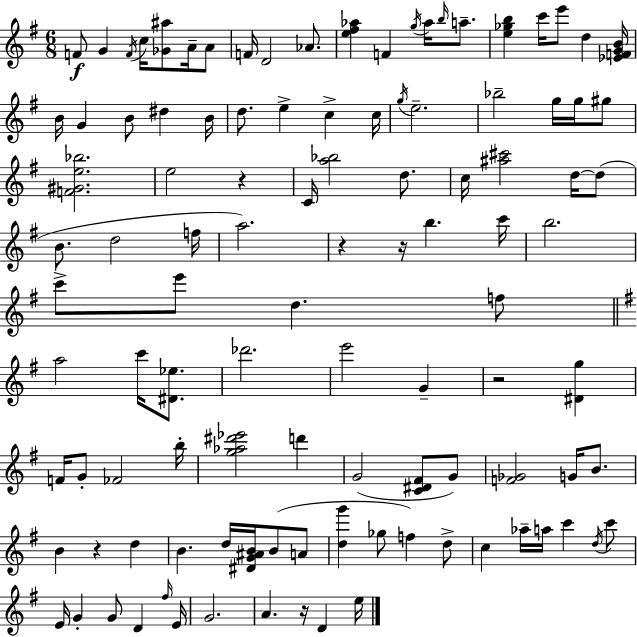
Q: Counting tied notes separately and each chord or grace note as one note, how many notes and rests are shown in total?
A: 108